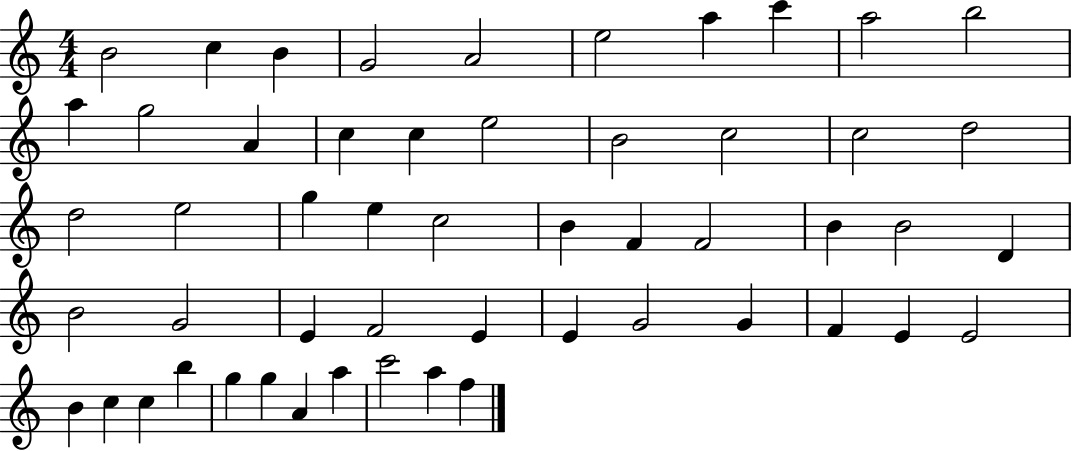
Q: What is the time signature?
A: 4/4